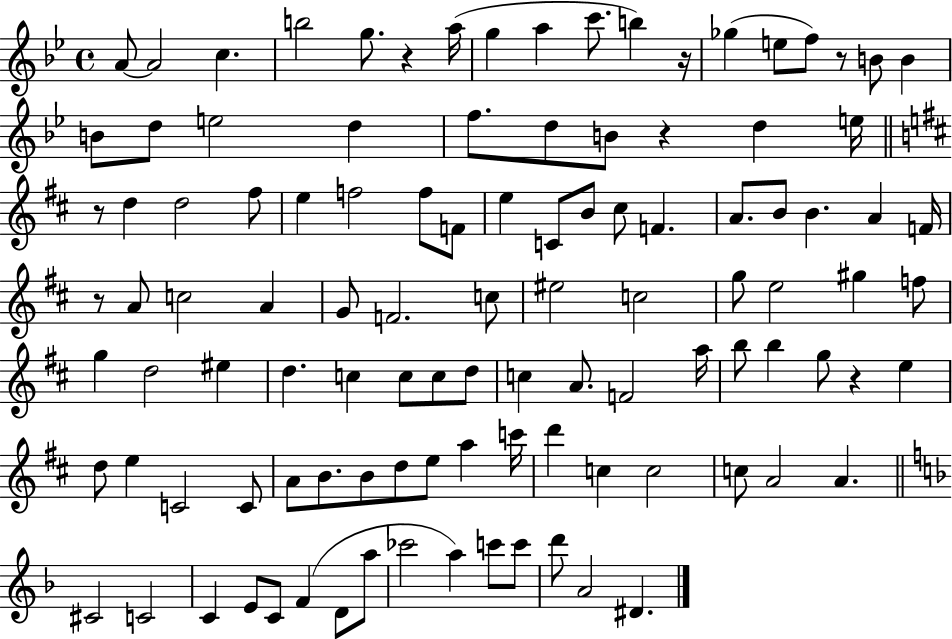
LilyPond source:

{
  \clef treble
  \time 4/4
  \defaultTimeSignature
  \key bes \major
  a'8~ a'2 c''4. | b''2 g''8. r4 a''16( | g''4 a''4 c'''8. b''4) r16 | ges''4( e''8 f''8) r8 b'8 b'4 | \break b'8 d''8 e''2 d''4 | f''8. d''8 b'8 r4 d''4 e''16 | \bar "||" \break \key d \major r8 d''4 d''2 fis''8 | e''4 f''2 f''8 f'8 | e''4 c'8 b'8 cis''8 f'4. | a'8. b'8 b'4. a'4 f'16 | \break r8 a'8 c''2 a'4 | g'8 f'2. c''8 | eis''2 c''2 | g''8 e''2 gis''4 f''8 | \break g''4 d''2 eis''4 | d''4. c''4 c''8 c''8 d''8 | c''4 a'8. f'2 a''16 | b''8 b''4 g''8 r4 e''4 | \break d''8 e''4 c'2 c'8 | a'8 b'8. b'8 d''8 e''8 a''4 c'''16 | d'''4 c''4 c''2 | c''8 a'2 a'4. | \break \bar "||" \break \key f \major cis'2 c'2 | c'4 e'8 c'8 f'4( d'8 a''8 | ces'''2 a''4) c'''8 c'''8 | d'''8 a'2 dis'4. | \break \bar "|."
}